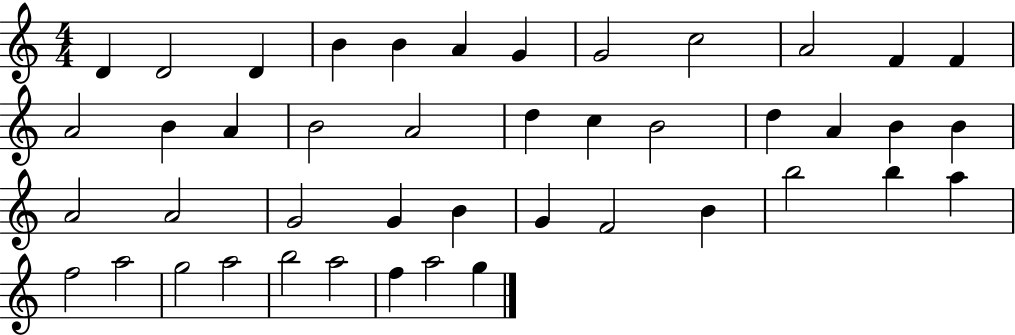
{
  \clef treble
  \numericTimeSignature
  \time 4/4
  \key c \major
  d'4 d'2 d'4 | b'4 b'4 a'4 g'4 | g'2 c''2 | a'2 f'4 f'4 | \break a'2 b'4 a'4 | b'2 a'2 | d''4 c''4 b'2 | d''4 a'4 b'4 b'4 | \break a'2 a'2 | g'2 g'4 b'4 | g'4 f'2 b'4 | b''2 b''4 a''4 | \break f''2 a''2 | g''2 a''2 | b''2 a''2 | f''4 a''2 g''4 | \break \bar "|."
}